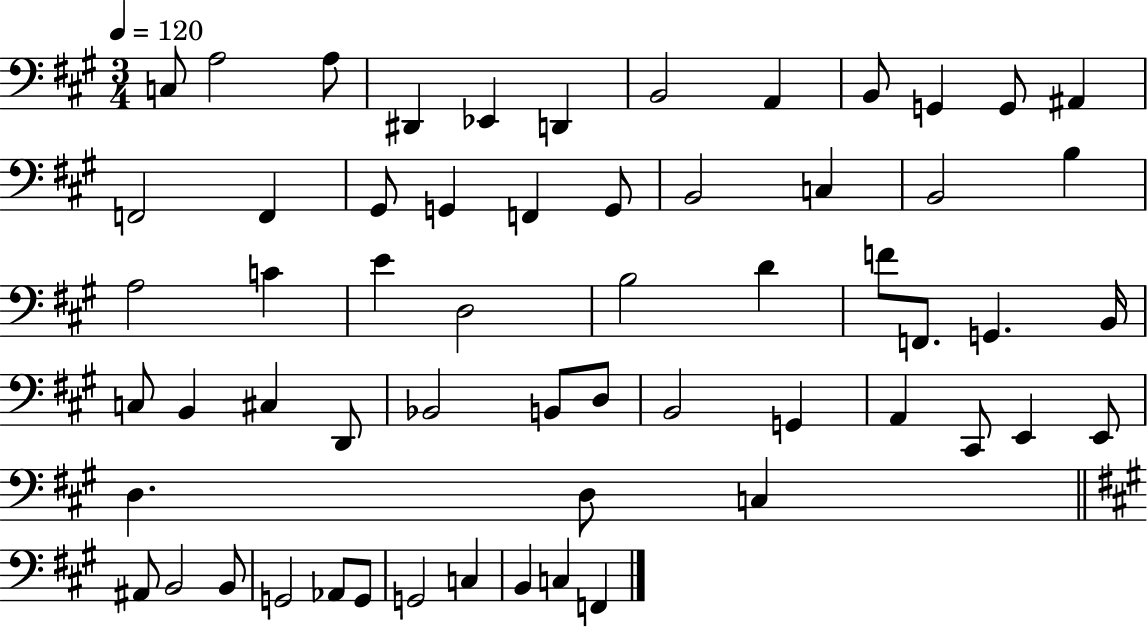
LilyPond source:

{
  \clef bass
  \numericTimeSignature
  \time 3/4
  \key a \major
  \tempo 4 = 120
  c8 a2 a8 | dis,4 ees,4 d,4 | b,2 a,4 | b,8 g,4 g,8 ais,4 | \break f,2 f,4 | gis,8 g,4 f,4 g,8 | b,2 c4 | b,2 b4 | \break a2 c'4 | e'4 d2 | b2 d'4 | f'8 f,8. g,4. b,16 | \break c8 b,4 cis4 d,8 | bes,2 b,8 d8 | b,2 g,4 | a,4 cis,8 e,4 e,8 | \break d4. d8 c4 | \bar "||" \break \key a \major ais,8 b,2 b,8 | g,2 aes,8 g,8 | g,2 c4 | b,4 c4 f,4 | \break \bar "|."
}